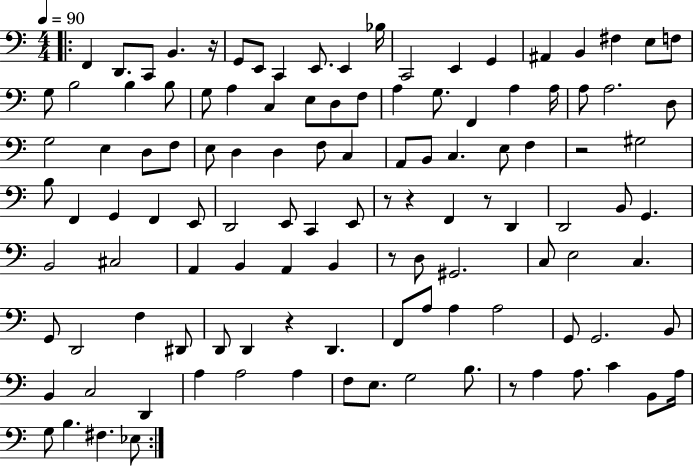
{
  \clef bass
  \numericTimeSignature
  \time 4/4
  \key c \major
  \tempo 4 = 90
  \repeat volta 2 { \bar ".|:" f,4 d,8. c,8 b,4. r16 | g,8 e,8 c,4 e,8. e,4 bes16 | c,2 e,4 g,4 | ais,4 b,4 fis4 e8 f8 | \break g8 b2 b4 b8 | g8 a4 c4 e8 d8 f8 | a4 g8. f,4 a4 a16 | a8 a2. d8 | \break g2 e4 d8 f8 | e8 d4 d4 f8 c4 | a,8 b,8 c4. e8 f4 | r2 gis2 | \break b8 f,4 g,4 f,4 e,8 | d,2 e,8 c,4 e,8 | r8 r4 f,4 r8 d,4 | d,2 b,8 g,4. | \break b,2 cis2 | a,4 b,4 a,4 b,4 | r8 d8 gis,2. | c8 e2 c4. | \break g,8 d,2 f4 dis,8 | d,8 d,4 r4 d,4. | f,8 a8 a4 a2 | g,8 g,2. b,8 | \break b,4 c2 d,4 | a4 a2 a4 | f8 e8. g2 b8. | r8 a4 a8. c'4 b,8 a16 | \break g8 b4. fis4. ees8 | }
}